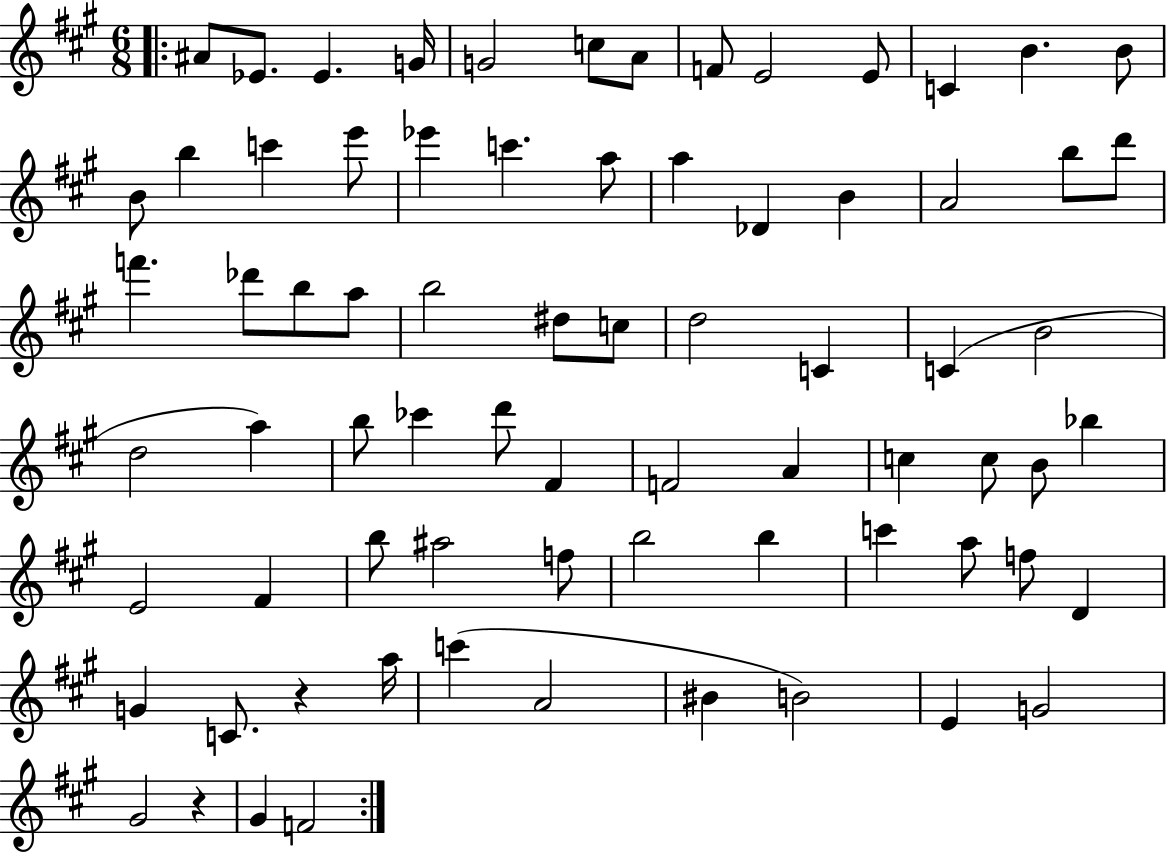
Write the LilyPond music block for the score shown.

{
  \clef treble
  \numericTimeSignature
  \time 6/8
  \key a \major
  \repeat volta 2 { \bar ".|:" ais'8 ees'8. ees'4. g'16 | g'2 c''8 a'8 | f'8 e'2 e'8 | c'4 b'4. b'8 | \break b'8 b''4 c'''4 e'''8 | ees'''4 c'''4. a''8 | a''4 des'4 b'4 | a'2 b''8 d'''8 | \break f'''4. des'''8 b''8 a''8 | b''2 dis''8 c''8 | d''2 c'4 | c'4( b'2 | \break d''2 a''4) | b''8 ces'''4 d'''8 fis'4 | f'2 a'4 | c''4 c''8 b'8 bes''4 | \break e'2 fis'4 | b''8 ais''2 f''8 | b''2 b''4 | c'''4 a''8 f''8 d'4 | \break g'4 c'8. r4 a''16 | c'''4( a'2 | bis'4 b'2) | e'4 g'2 | \break gis'2 r4 | gis'4 f'2 | }
}